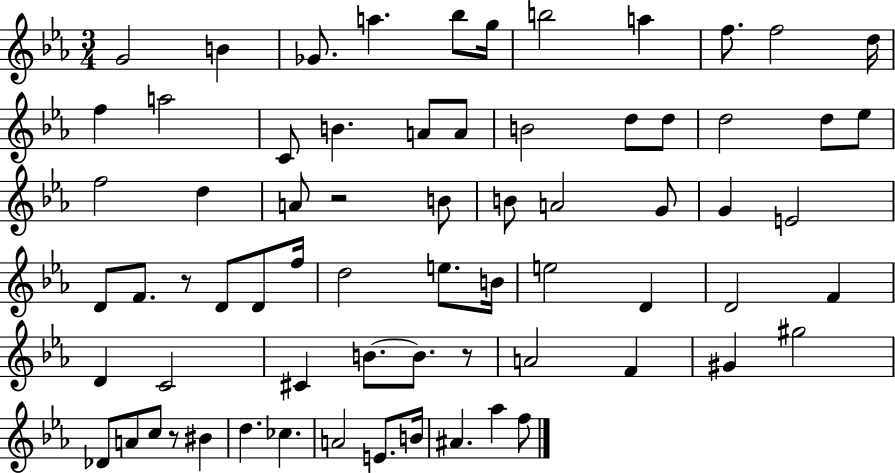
X:1
T:
M:3/4
L:1/8
K:Eb
G4 =B2 | _G3/2 =a3 b =g/2 | =b4 =a2 | f3/2 f4 d/2 |
f2 =a4 | C =B3 =A =A | =B4 d d | d4 d e |
f4 d2 | =A z4 =B | =B =A4 G | G2 =E4 |
D F3/2 z D D f/2 | d4 =e3/2 =B/2 | =e4 D2 | D4 F2 |
D2 C4 | ^C2 =B3/2- =B3/2 z | =A4 F2 | ^G2 ^g4 |
_D =A c z ^B2 | d3 _c3 | =A4 =E3/2 =B/2 | ^A3 _a2 f |]